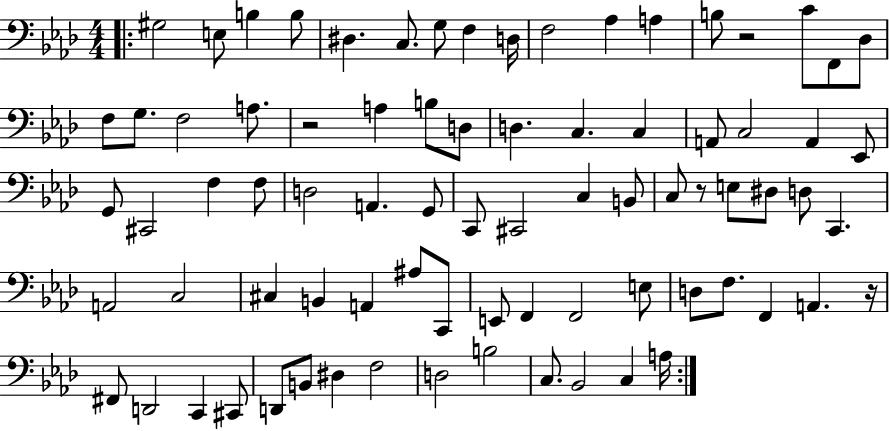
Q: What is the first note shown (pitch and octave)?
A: G#3